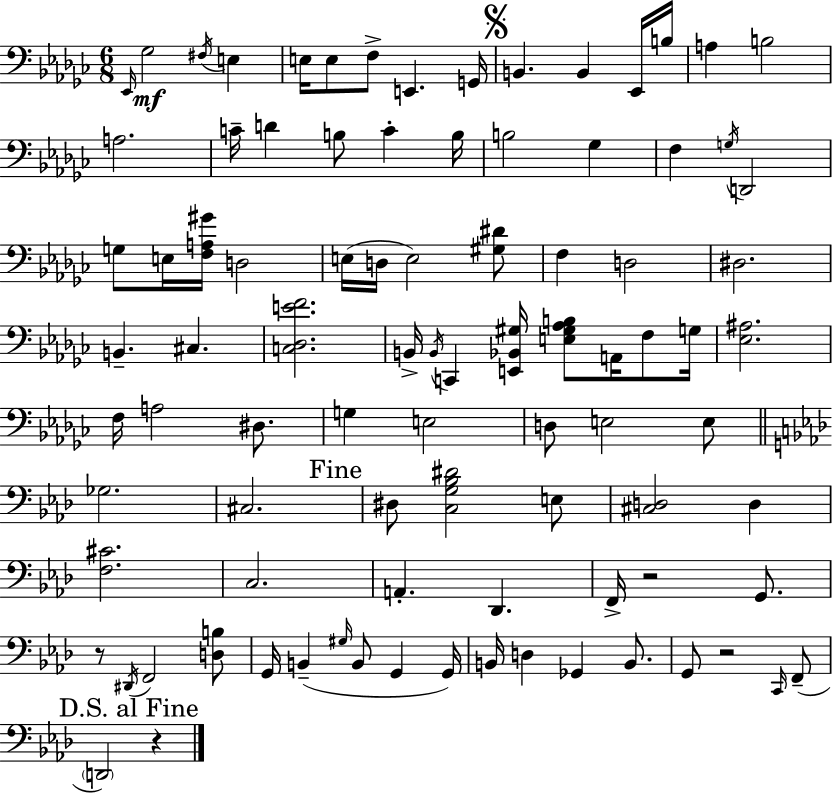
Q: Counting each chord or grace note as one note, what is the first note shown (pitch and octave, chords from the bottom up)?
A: Eb2